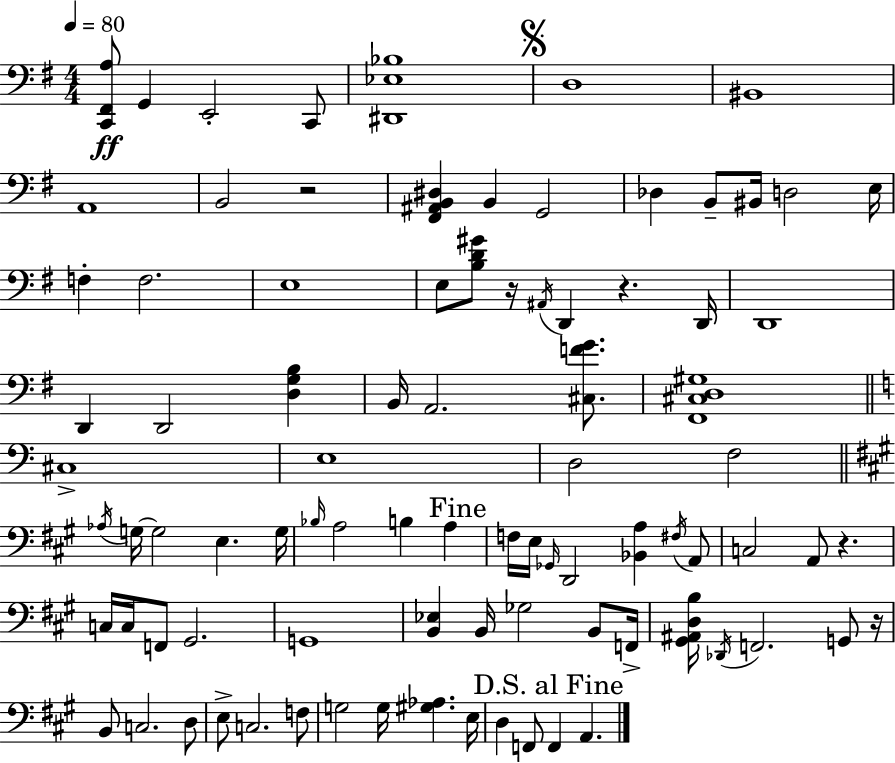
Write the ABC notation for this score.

X:1
T:
M:4/4
L:1/8
Q:1/4=80
K:Em clef=bass
!ff![C,,F,,A,] G,,2 .E,,4 C,, | [^D,,_E,_B,]8 !segno!| D,8 | ^B,,8 |
A,,8 | B,,4 z4 | [F,,^A,,B,,^D,]2 B,,2 G,,4 | _D,2 !tenuto!B,, ^B,,/2 =D,4 E,/2 |
.=F,2 =F,6 | E,8 | E, [B,D^G] z/2 {/^A,,/2} D,,2 z3 D,,/2 | D,,8 |
D,,2 D,,4 [D,G,B,]2 | B,,/2 A,,6 [^C,=FG]3/2 | [F,,^C,D,^G,]8 ||
K:Am clef=bass
!accent!^C,8 | E,8 | D,4 F,4 ||
K:A clef=bass
{/_A,/2} =G,/2- =G,4 E,3 =G,/2 | {_B,/2} A,4 =B,2 A,2 "^Fine"| =F,/2 E,/2 {_G,,/2} D,,4 [_B,,A,]2 {/^F,/2} A,, | =C,4 A,, z3 |
=C,/2 =C,/2 =F,, G,,6 | =G,,8 | [B,,_E,]2 B,,/2 _G,4 B,, !accent!=F,,/2 | [G,,^A,,D,B,]/2 {/_D,,/2} =F,,6 =G,, z/2 |
B,, =C,6 D, | !accent!E, =C,6 =F, | =G,4 =G,/2 [^G,_A,]3 E,/2 | D,2 =F,, =F,,2 A,,3 "^D.S. al Fine"|]